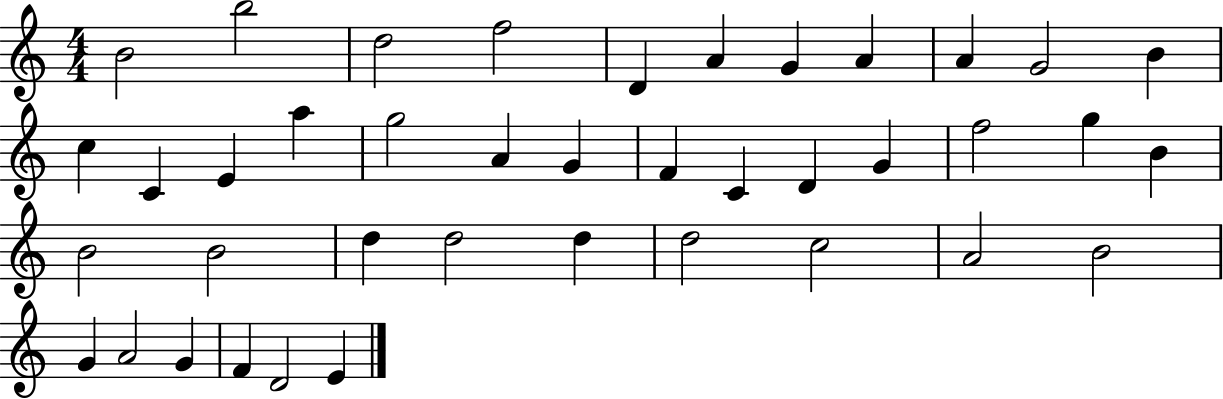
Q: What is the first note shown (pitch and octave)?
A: B4